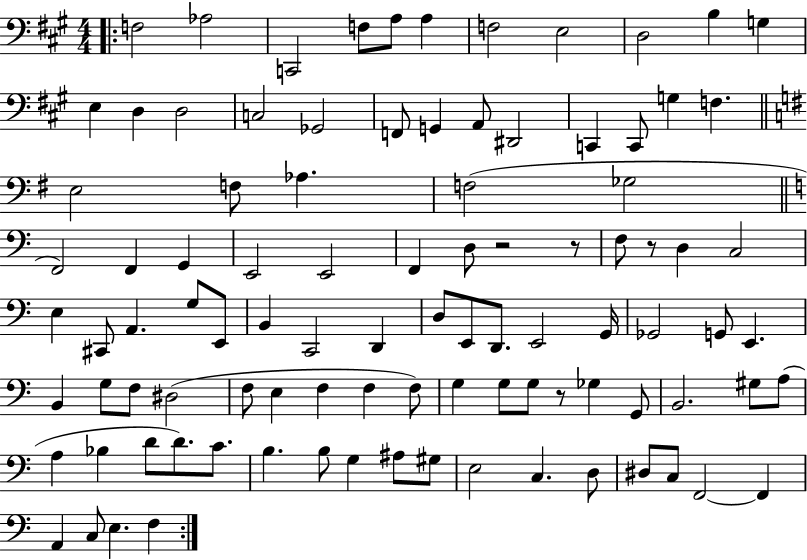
X:1
T:
M:4/4
L:1/8
K:A clef=bass
|: =F,4 _A,4 | =C,,4 =F, A, A,2 | =F,4 E,4 | D,4 B,2 =G,2 |
E,2 D,2 D,4 | =C,4 _G,,4 | =F,, =G,,2 A,, ^D,,4 | =C,,2 =C,, =G,2 =F,3 ||
K:Em clef=bass
E,4 =F, _A,3 | (=F,4 _G,4 ||
K:Am clef=bass
F,,4) F,,2 G,,2 | E,,4 E,,4 | F,,2 D, z4 z | F, z D,2 C,4 |
E,2 ^C,, A,,3 G, E,, | B,,2 C,,4 D,,2 | D, E,, D,,3/2 E,,4 G,,/2 | _G,,4 =G,, E,,3 |
B,,2 G, F, (^D,4 | F, E,2 F,2 F,2 F,) | G,2 G, G, z _G,2 =G,, | B,,6 ^G, (A, |
A,2 _B,2 D D3/2) C3/2 | B,3 B, G,2 ^A, ^G, | E,4 C,3 D, | ^D, C, F,,4- F,,2 |
A,,2 C, E,3 F,2 :|